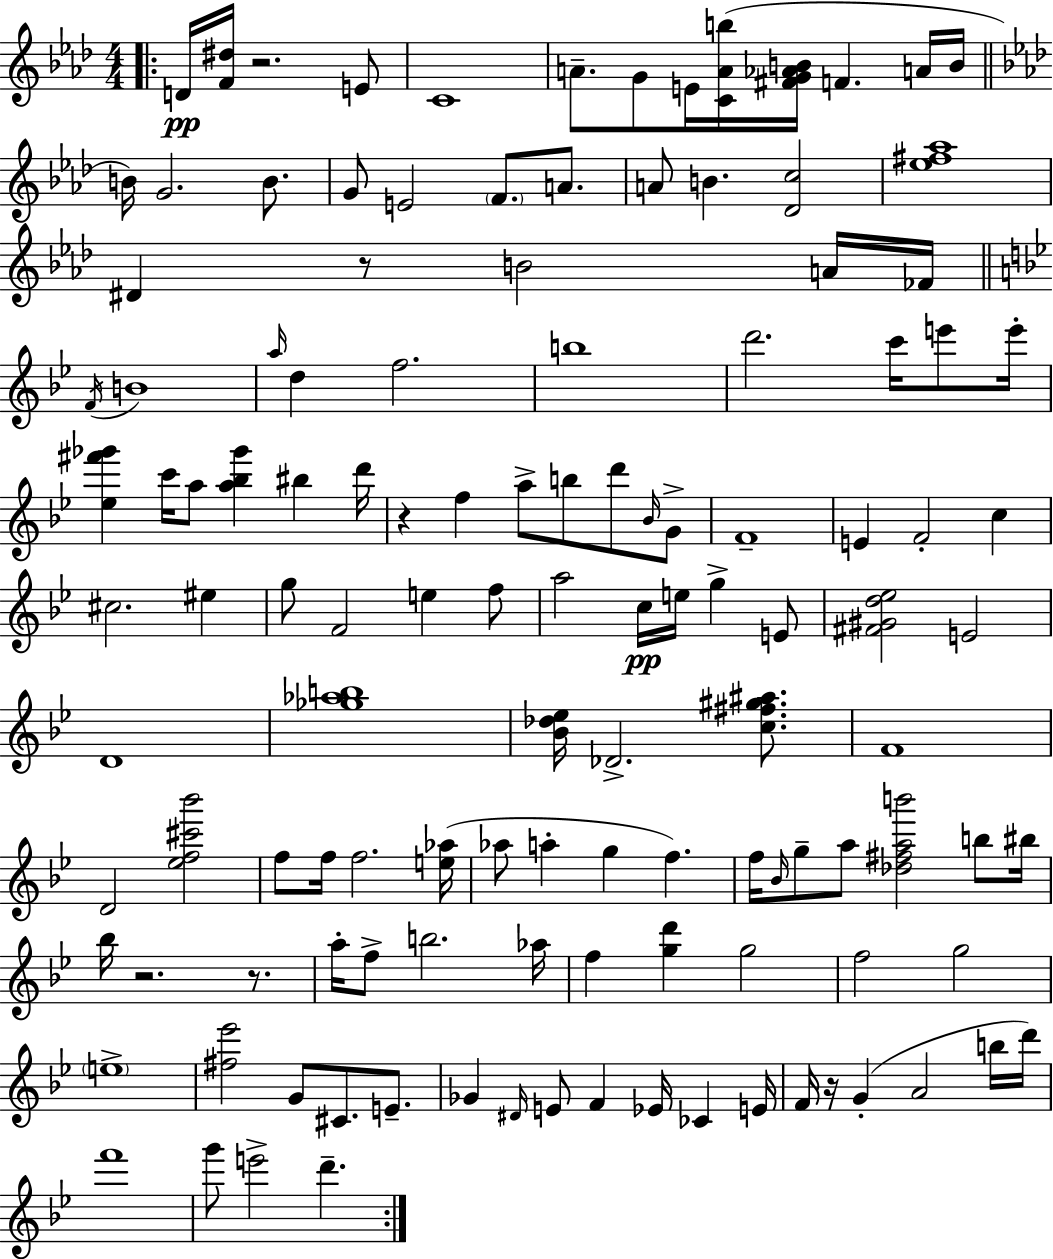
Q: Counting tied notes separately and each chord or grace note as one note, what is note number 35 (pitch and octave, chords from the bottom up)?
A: C6